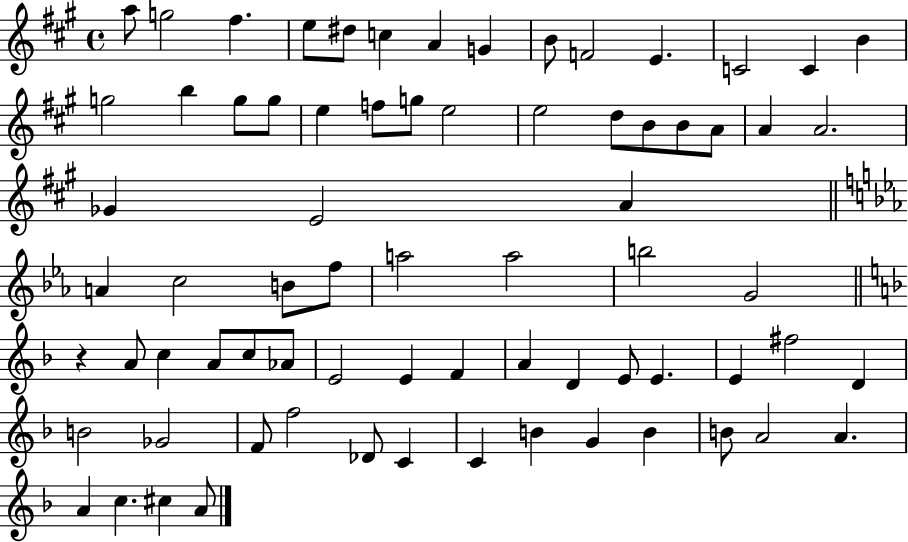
A5/e G5/h F#5/q. E5/e D#5/e C5/q A4/q G4/q B4/e F4/h E4/q. C4/h C4/q B4/q G5/h B5/q G5/e G5/e E5/q F5/e G5/e E5/h E5/h D5/e B4/e B4/e A4/e A4/q A4/h. Gb4/q E4/h A4/q A4/q C5/h B4/e F5/e A5/h A5/h B5/h G4/h R/q A4/e C5/q A4/e C5/e Ab4/e E4/h E4/q F4/q A4/q D4/q E4/e E4/q. E4/q F#5/h D4/q B4/h Gb4/h F4/e F5/h Db4/e C4/q C4/q B4/q G4/q B4/q B4/e A4/h A4/q. A4/q C5/q. C#5/q A4/e